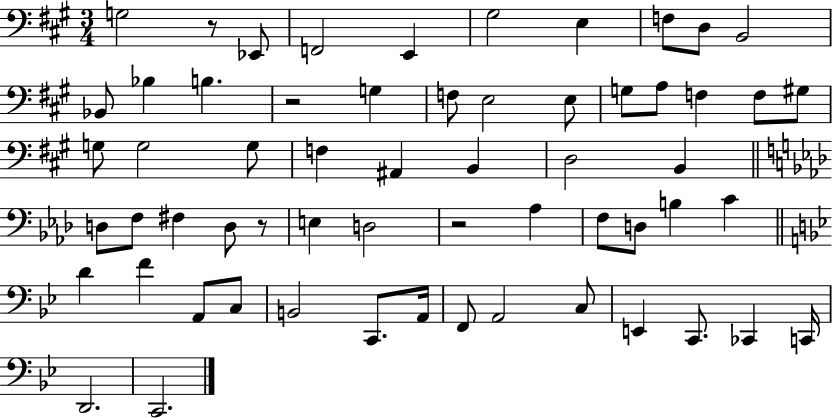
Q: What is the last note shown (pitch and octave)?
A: C2